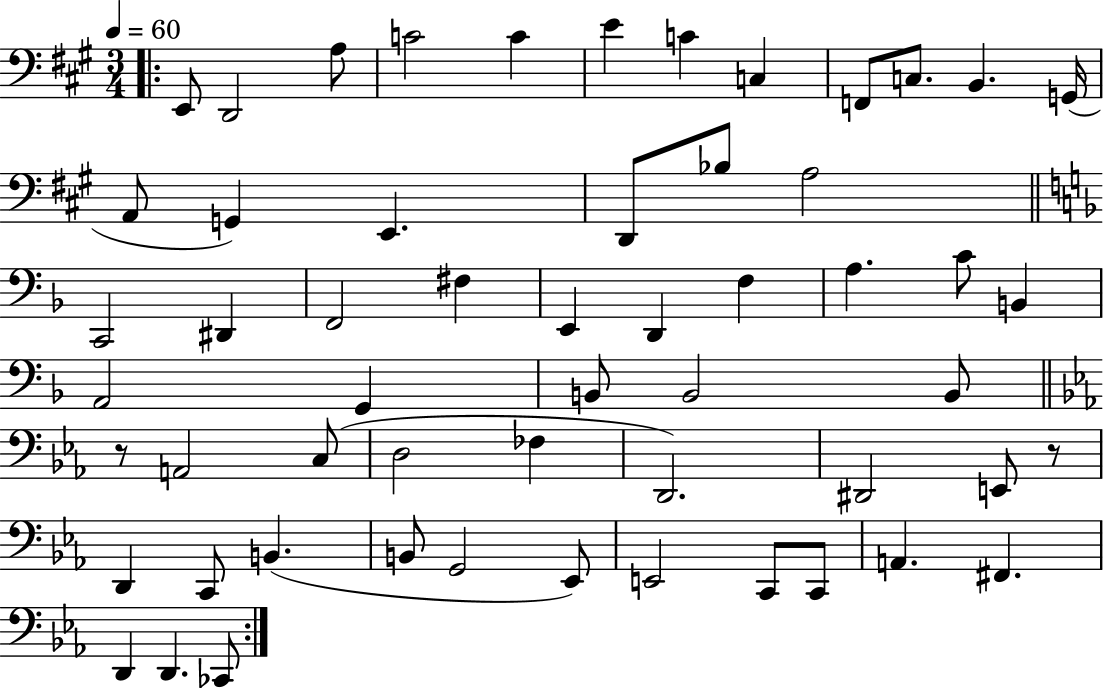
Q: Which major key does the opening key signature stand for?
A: A major